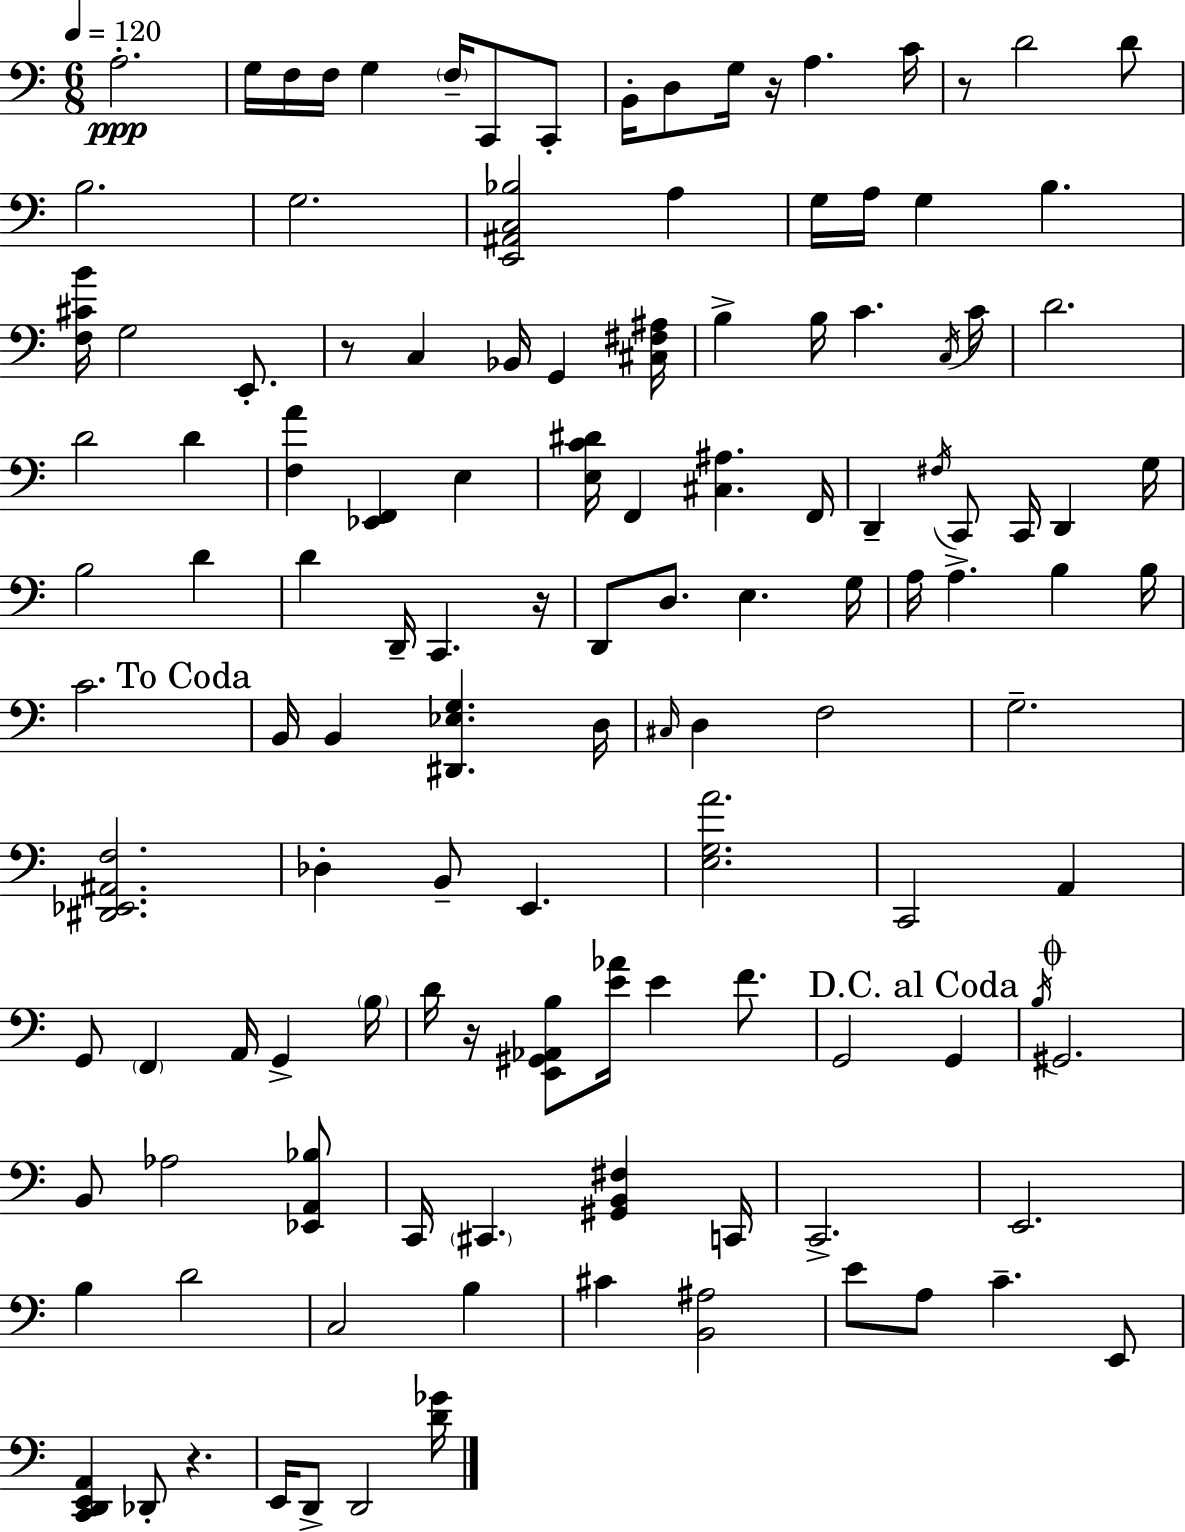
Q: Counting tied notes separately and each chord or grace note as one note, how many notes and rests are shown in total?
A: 125